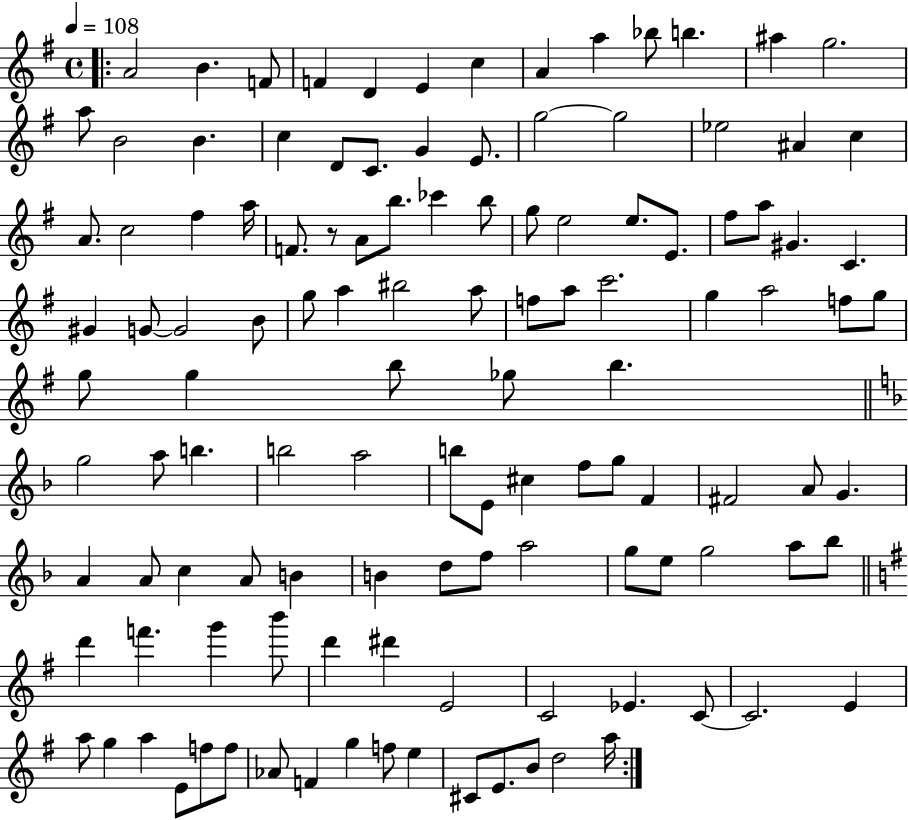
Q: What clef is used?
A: treble